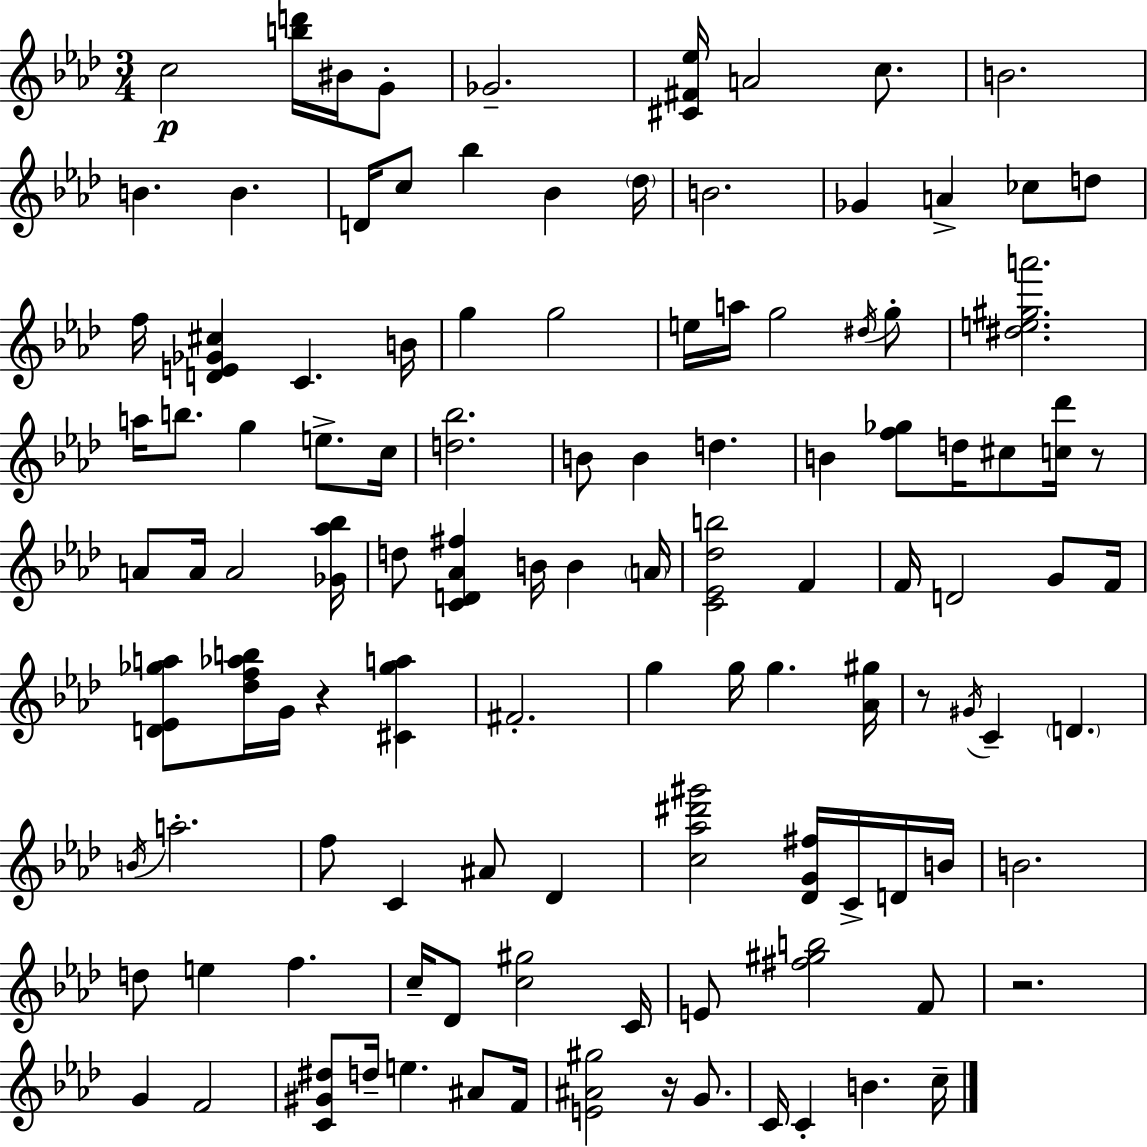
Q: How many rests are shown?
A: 5